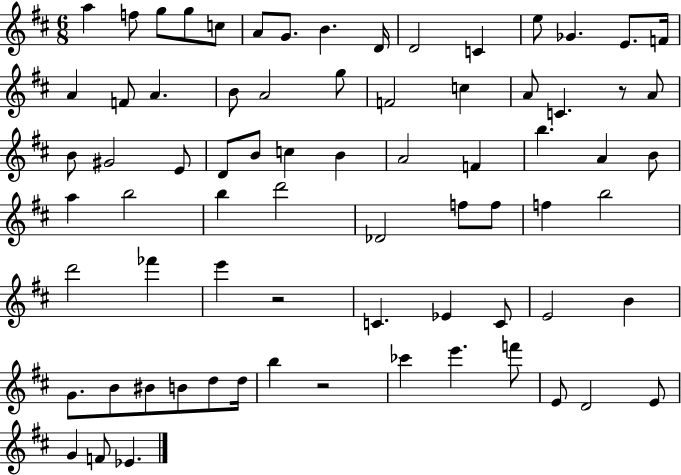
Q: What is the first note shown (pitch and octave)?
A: A5